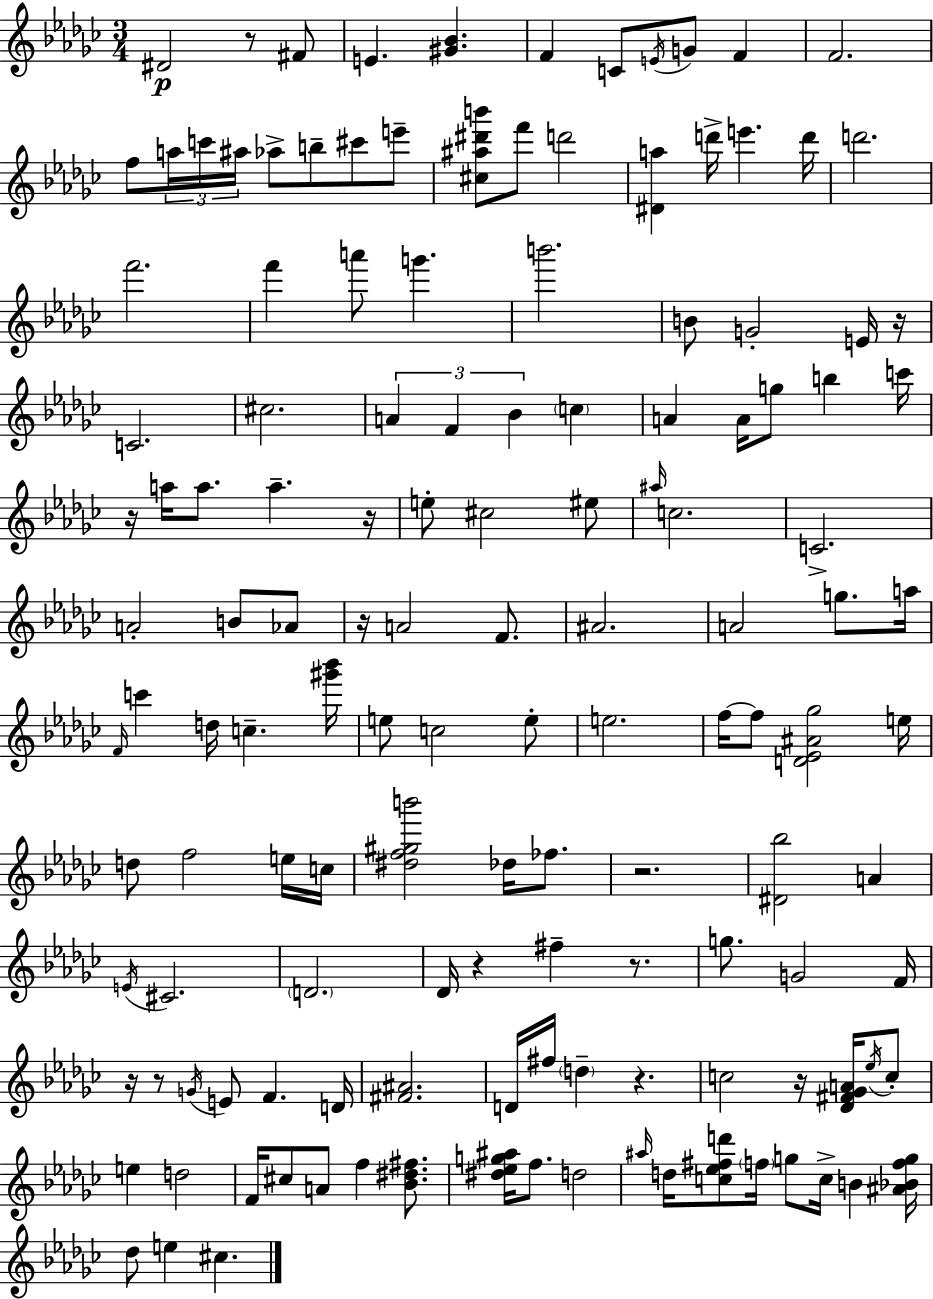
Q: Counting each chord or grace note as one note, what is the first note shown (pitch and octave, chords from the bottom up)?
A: D#4